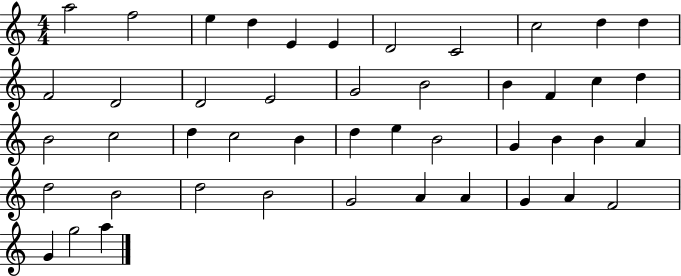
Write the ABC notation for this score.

X:1
T:
M:4/4
L:1/8
K:C
a4 f4 | e2 d2 E2 E2 | D4 C4 | c4 d2 d2 |
F4 D4 | D4 E4 | G4 B4 | B2 F2 c2 d2 |
B4 c4 | d2 c4 B2 | d2 e2 B4 | G2 B2 B2 A2 |
d4 B4 | d4 B4 | G4 A2 A2 | G2 A2 F4 |
G2 g4 a2 |]